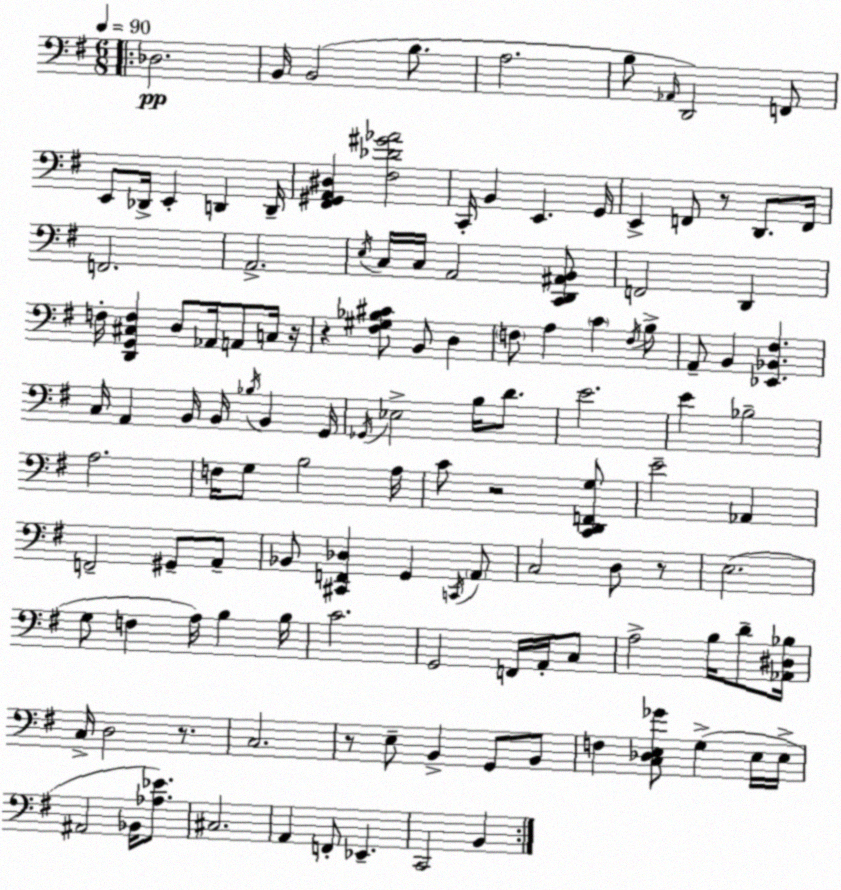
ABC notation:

X:1
T:
M:6/8
L:1/8
Q:1/4=90
K:G clef=bass
|: !pp!_D,6 | B,,/2 (B,,4 B,3/2 | A,6 | B, {_A,,/2} D,,4) =F,, |
E,, !accent!_D,,/2 .E,,2 =D,,2 !tenuto!=D,,/2 | [F,,^G,,A,,^D,]2 [F,_D^G_A]4 | .C,,/2 B,,2 E,,3 G,,/2 | !accent!E,,2 =F,, z D,,3/2 =F,,/2 |
=F,,6 | !accent!A,,6 | {/E,/2} C,/2 C,/2 A,,4 [C,,D,,^A,,B,,] | =F,,4 D,,2 |
.=F,/2 [D,,G,,^C,=F,]2 D, _A,,/2 =A,, =C,/2 z/2 | z2 [F,^G,_B,^C] =B,, D,2 | =F, A,2 C2 {/=F,/2} !accent!B, | !tenuto!A,, B,,2 [_E,,_B,,F,]3 |
C,/2 A,,2 B,,/2 B,,/2 {/_B,/2} =B,,2 G,,/2 | {/_G,,/2} !accent!_E,4 B,/2 D3/2 | E6 | E2 !tenuto!_B,4 |
A,6 | =F,/2 G, B,4 A,/2 | C z4 [C,,D,,=F,,G,] | !tenuto!E4 _A,,2 |
!tenuto!=F,,4 !tenuto!^G,, !tenuto!A,, | _B,, [^C,,=F,,_D,]2 G,,2 {/=C,,/2} A,, | C,4 D, z | (E,6 |
G, =F,2 A,/2) B,2 B,/2 | C6 | G,,4 =F,,/2 .A,,/2 C, | !accent!A,4 B,/2 !tenuto!D [_A,,^D,_B,]/2 |
!accent!C,/2 D,4 z3/2 | C,6 | z !tenuto!E, !accent!B,,2 G,, B,, | =F,2 [C,_D,E,_G] (!accent!=G,2 E,/2 !accent!E,/2 |
^A,,4 _B,,/2 [_A,_E]3/2) | ^C,6 | A,,2 .=F,, !tenuto!_E,,3 | C,,4 B,,2 :|